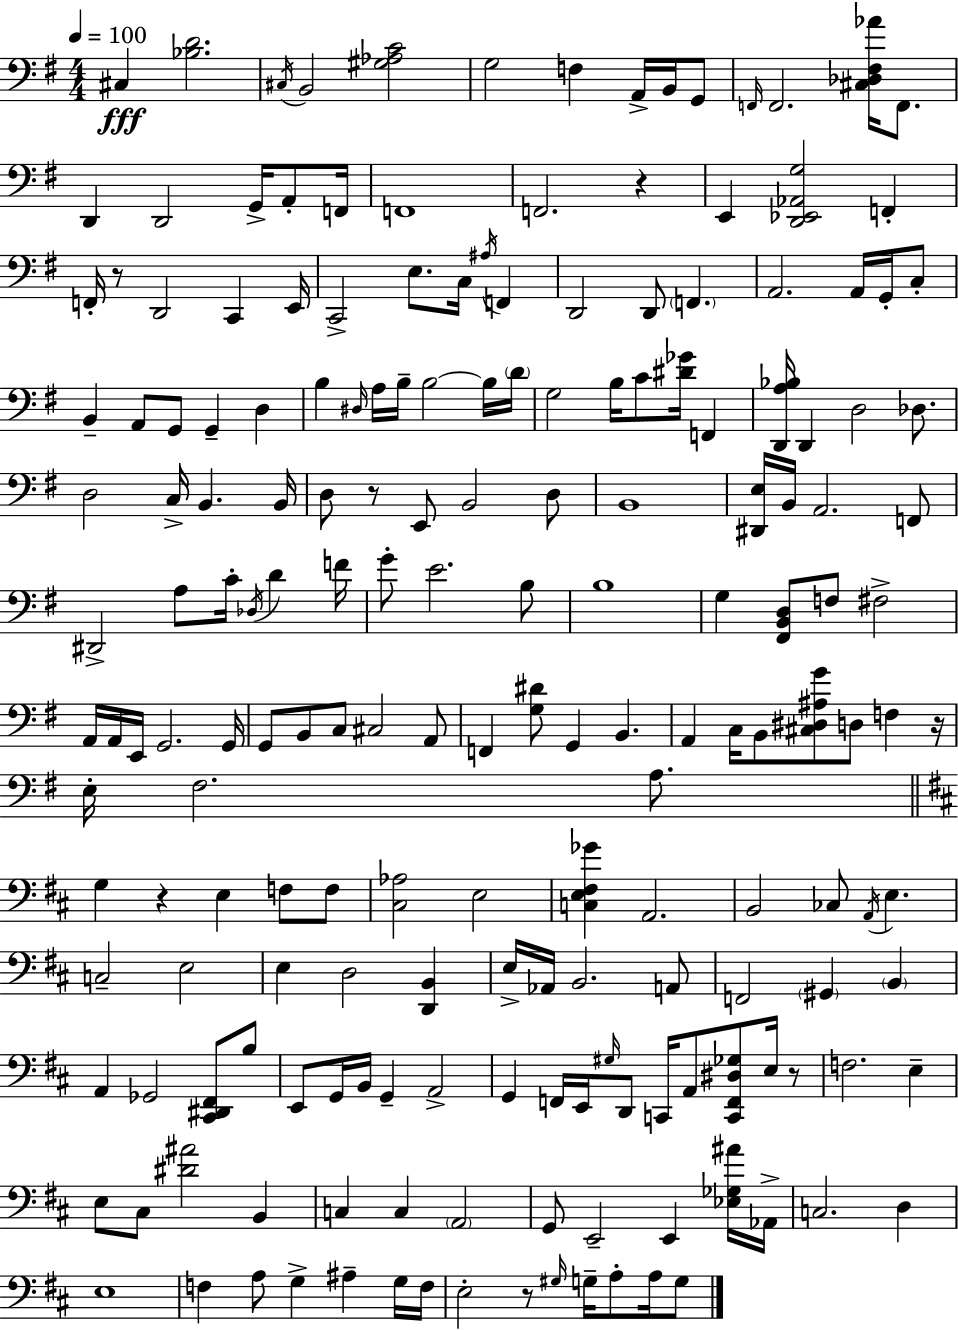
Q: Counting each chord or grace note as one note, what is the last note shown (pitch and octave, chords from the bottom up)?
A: G3